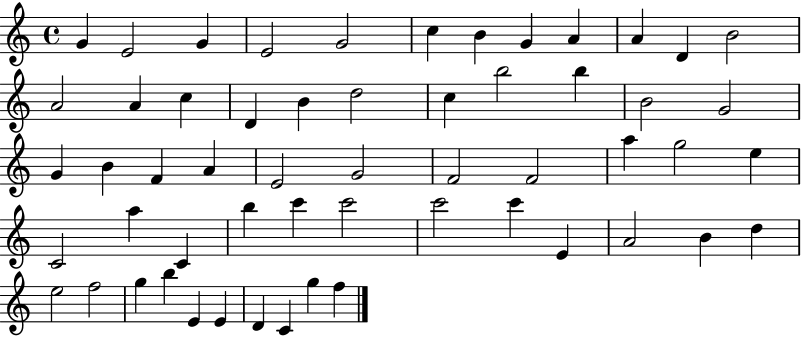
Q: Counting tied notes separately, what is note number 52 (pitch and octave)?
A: E4